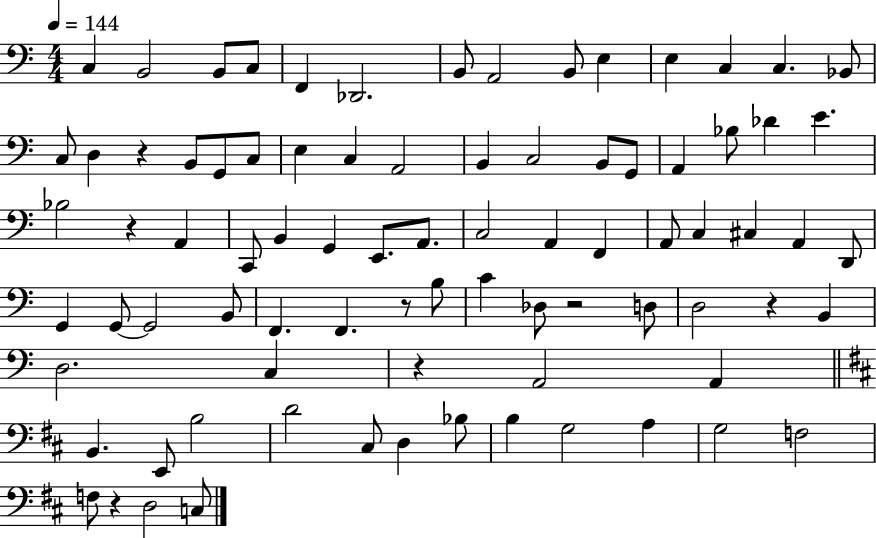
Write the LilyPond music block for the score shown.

{
  \clef bass
  \numericTimeSignature
  \time 4/4
  \key c \major
  \tempo 4 = 144
  c4 b,2 b,8 c8 | f,4 des,2. | b,8 a,2 b,8 e4 | e4 c4 c4. bes,8 | \break c8 d4 r4 b,8 g,8 c8 | e4 c4 a,2 | b,4 c2 b,8 g,8 | a,4 bes8 des'4 e'4. | \break bes2 r4 a,4 | c,8 b,4 g,4 e,8. a,8. | c2 a,4 f,4 | a,8 c4 cis4 a,4 d,8 | \break g,4 g,8~ g,2 b,8 | f,4. f,4. r8 b8 | c'4 des8 r2 d8 | d2 r4 b,4 | \break d2. c4 | r4 a,2 a,4 | \bar "||" \break \key d \major b,4. e,8 b2 | d'2 cis8 d4 bes8 | b4 g2 a4 | g2 f2 | \break f8 r4 d2 c8 | \bar "|."
}